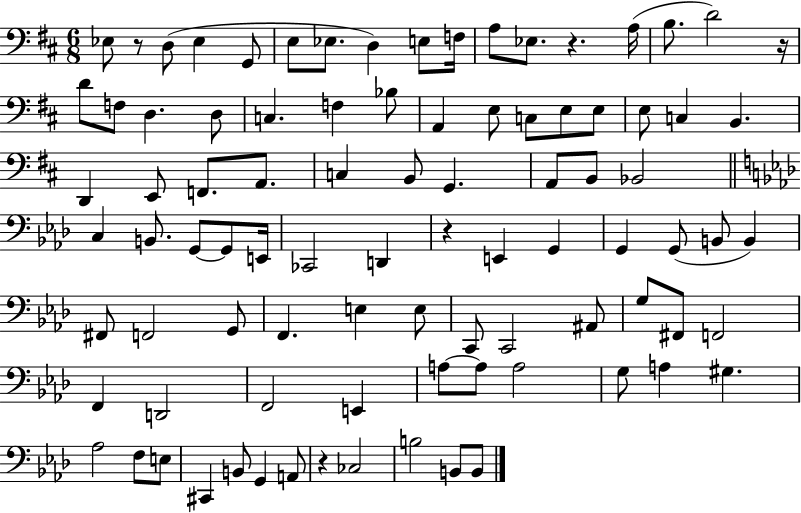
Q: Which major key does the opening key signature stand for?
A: D major